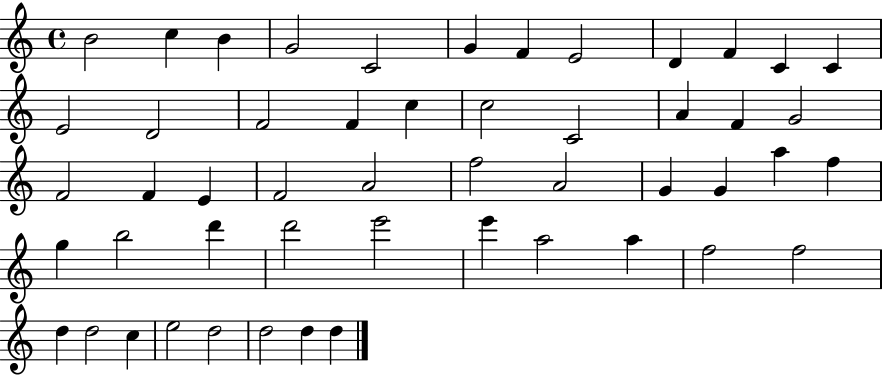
{
  \clef treble
  \time 4/4
  \defaultTimeSignature
  \key c \major
  b'2 c''4 b'4 | g'2 c'2 | g'4 f'4 e'2 | d'4 f'4 c'4 c'4 | \break e'2 d'2 | f'2 f'4 c''4 | c''2 c'2 | a'4 f'4 g'2 | \break f'2 f'4 e'4 | f'2 a'2 | f''2 a'2 | g'4 g'4 a''4 f''4 | \break g''4 b''2 d'''4 | d'''2 e'''2 | e'''4 a''2 a''4 | f''2 f''2 | \break d''4 d''2 c''4 | e''2 d''2 | d''2 d''4 d''4 | \bar "|."
}